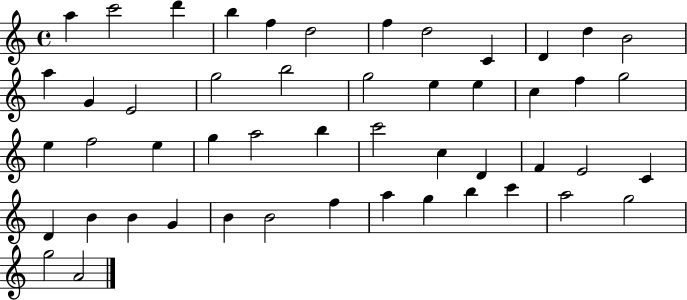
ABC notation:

X:1
T:
M:C
L:1/8
K:C
a2 c'4 d'2 | b2 f2 d4 | f2 d4 C2 | D2 d2 B4 |
a2 G2 E4 | g4 b4 | g4 e2 e2 | c2 f2 g4 |
e2 f4 e2 | g2 a4 b2 | c'4 c2 D2 | F2 E4 C2 |
D2 B2 B2 G2 | B2 B4 f2 | a2 g2 b2 c'2 | a4 g4 |
g4 A4 |]